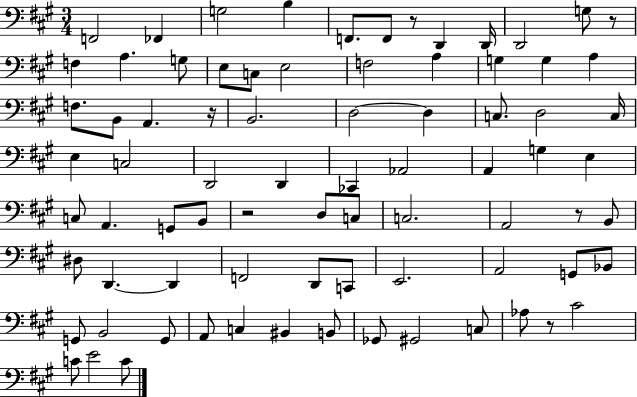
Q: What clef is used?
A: bass